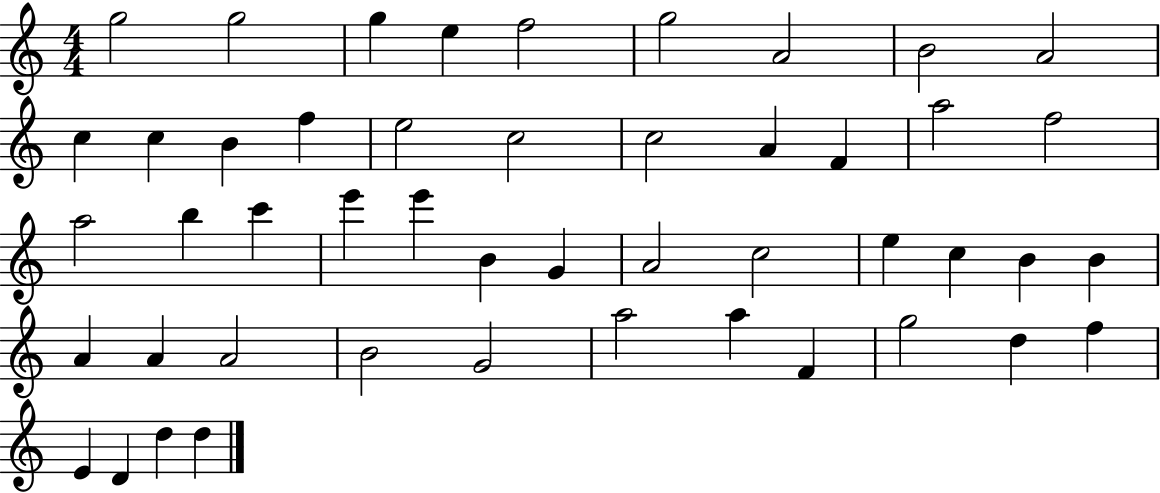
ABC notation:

X:1
T:
M:4/4
L:1/8
K:C
g4 g4 | g2 e2 f4 | g4 A4 | B4 A4 |
c2 c2 B2 f2 | e4 c4 | c4 A2 F2 | a4 f4 |
a4 b2 c'2 | e'2 e'2 B2 G2 | A4 c4 | e2 c2 B2 B2 |
A2 A2 A4 | B4 G4 | a4 a2 F2 | g4 d2 f2 |
E2 D2 d2 d2 |]